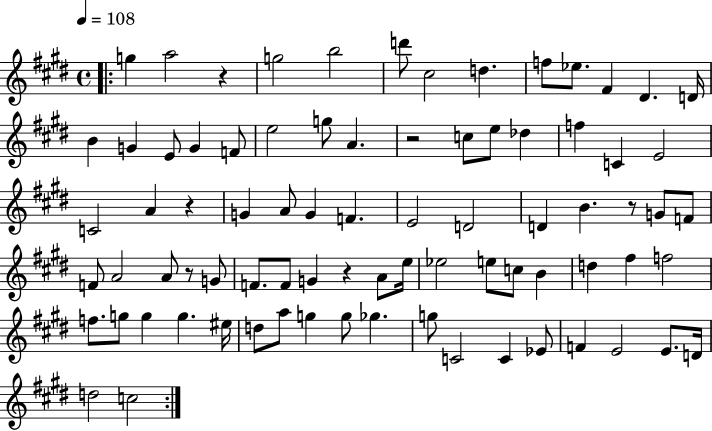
G5/q A5/h R/q G5/h B5/h D6/e C#5/h D5/q. F5/e Eb5/e. F#4/q D#4/q. D4/s B4/q G4/q E4/e G4/q F4/e E5/h G5/e A4/q. R/h C5/e E5/e Db5/q F5/q C4/q E4/h C4/h A4/q R/q G4/q A4/e G4/q F4/q. E4/h D4/h D4/q B4/q. R/e G4/e F4/e F4/e A4/h A4/e R/e G4/e F4/e. F4/e G4/q R/q A4/e E5/s Eb5/h E5/e C5/e B4/q D5/q F#5/q F5/h F5/e. G5/e G5/q G5/q. E#5/s D5/e A5/e G5/q G5/e Gb5/q. G5/e C4/h C4/q Eb4/e F4/q E4/h E4/e. D4/s D5/h C5/h